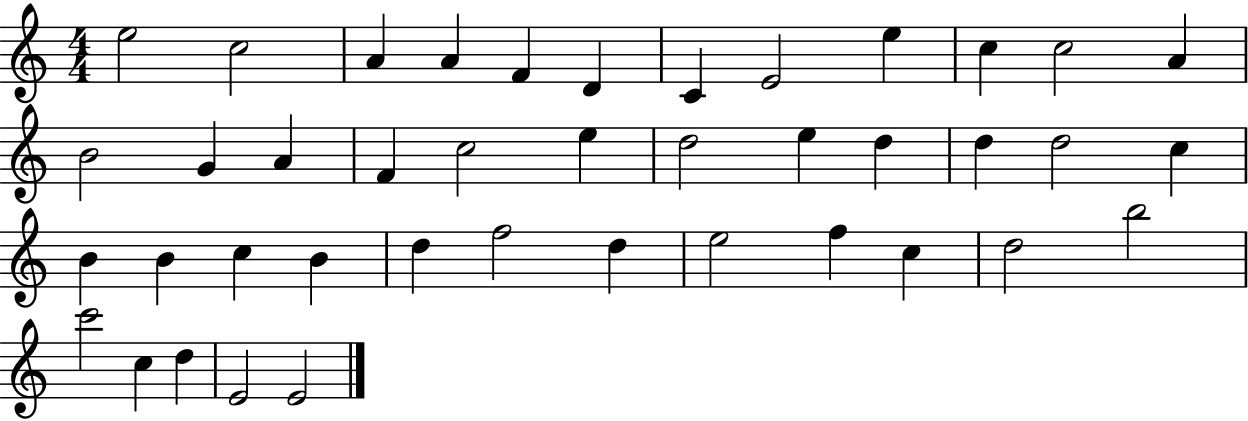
{
  \clef treble
  \numericTimeSignature
  \time 4/4
  \key c \major
  e''2 c''2 | a'4 a'4 f'4 d'4 | c'4 e'2 e''4 | c''4 c''2 a'4 | \break b'2 g'4 a'4 | f'4 c''2 e''4 | d''2 e''4 d''4 | d''4 d''2 c''4 | \break b'4 b'4 c''4 b'4 | d''4 f''2 d''4 | e''2 f''4 c''4 | d''2 b''2 | \break c'''2 c''4 d''4 | e'2 e'2 | \bar "|."
}